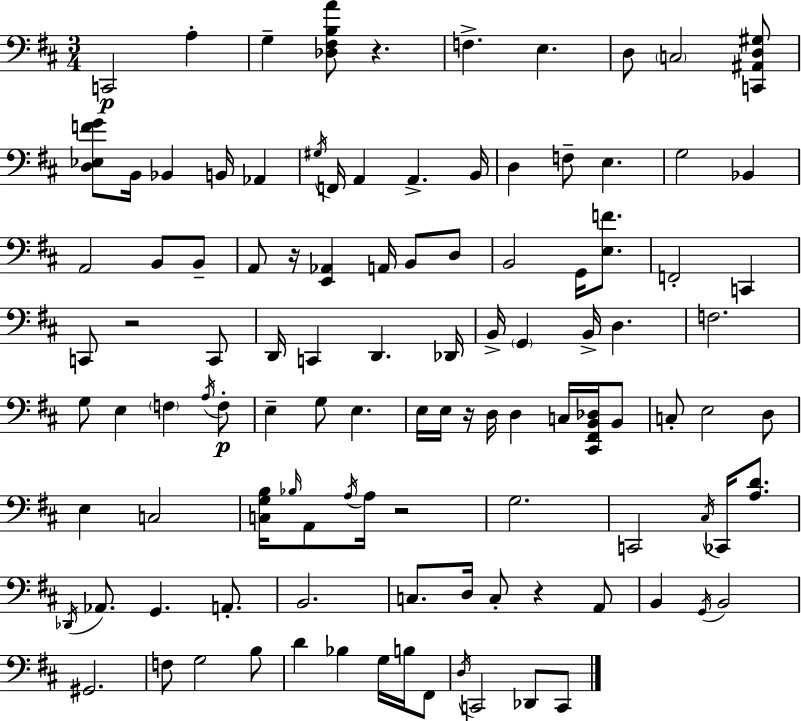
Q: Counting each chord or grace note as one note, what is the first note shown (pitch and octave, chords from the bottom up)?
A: C2